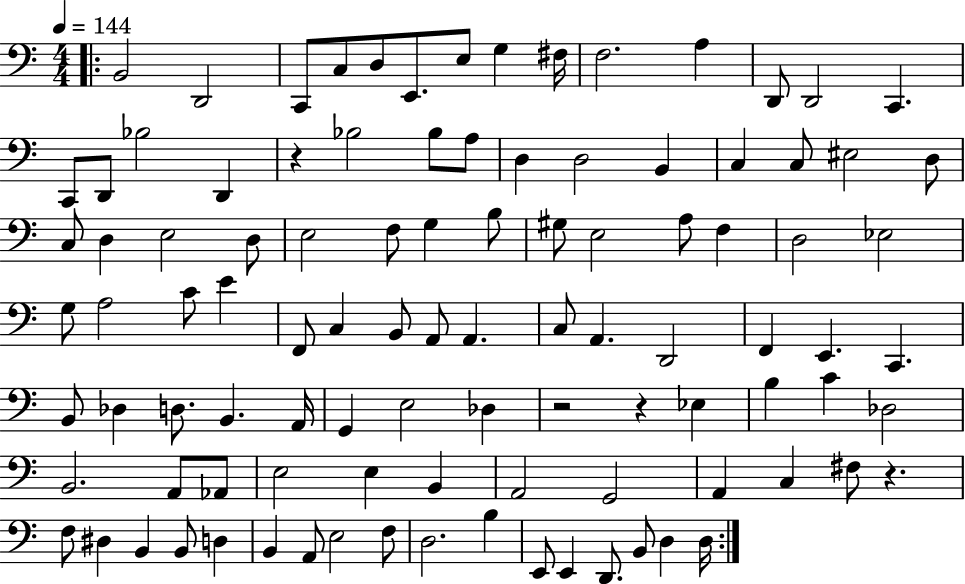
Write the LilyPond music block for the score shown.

{
  \clef bass
  \numericTimeSignature
  \time 4/4
  \key c \major
  \tempo 4 = 144
  \repeat volta 2 { \bar ".|:" b,2 d,2 | c,8 c8 d8 e,8. e8 g4 fis16 | f2. a4 | d,8 d,2 c,4. | \break c,8 d,8 bes2 d,4 | r4 bes2 bes8 a8 | d4 d2 b,4 | c4 c8 eis2 d8 | \break c8 d4 e2 d8 | e2 f8 g4 b8 | gis8 e2 a8 f4 | d2 ees2 | \break g8 a2 c'8 e'4 | f,8 c4 b,8 a,8 a,4. | c8 a,4. d,2 | f,4 e,4. c,4. | \break b,8 des4 d8. b,4. a,16 | g,4 e2 des4 | r2 r4 ees4 | b4 c'4 des2 | \break b,2. a,8 aes,8 | e2 e4 b,4 | a,2 g,2 | a,4 c4 fis8 r4. | \break f8 dis4 b,4 b,8 d4 | b,4 a,8 e2 f8 | d2. b4 | e,8 e,4 d,8. b,8 d4 d16 | \break }
}